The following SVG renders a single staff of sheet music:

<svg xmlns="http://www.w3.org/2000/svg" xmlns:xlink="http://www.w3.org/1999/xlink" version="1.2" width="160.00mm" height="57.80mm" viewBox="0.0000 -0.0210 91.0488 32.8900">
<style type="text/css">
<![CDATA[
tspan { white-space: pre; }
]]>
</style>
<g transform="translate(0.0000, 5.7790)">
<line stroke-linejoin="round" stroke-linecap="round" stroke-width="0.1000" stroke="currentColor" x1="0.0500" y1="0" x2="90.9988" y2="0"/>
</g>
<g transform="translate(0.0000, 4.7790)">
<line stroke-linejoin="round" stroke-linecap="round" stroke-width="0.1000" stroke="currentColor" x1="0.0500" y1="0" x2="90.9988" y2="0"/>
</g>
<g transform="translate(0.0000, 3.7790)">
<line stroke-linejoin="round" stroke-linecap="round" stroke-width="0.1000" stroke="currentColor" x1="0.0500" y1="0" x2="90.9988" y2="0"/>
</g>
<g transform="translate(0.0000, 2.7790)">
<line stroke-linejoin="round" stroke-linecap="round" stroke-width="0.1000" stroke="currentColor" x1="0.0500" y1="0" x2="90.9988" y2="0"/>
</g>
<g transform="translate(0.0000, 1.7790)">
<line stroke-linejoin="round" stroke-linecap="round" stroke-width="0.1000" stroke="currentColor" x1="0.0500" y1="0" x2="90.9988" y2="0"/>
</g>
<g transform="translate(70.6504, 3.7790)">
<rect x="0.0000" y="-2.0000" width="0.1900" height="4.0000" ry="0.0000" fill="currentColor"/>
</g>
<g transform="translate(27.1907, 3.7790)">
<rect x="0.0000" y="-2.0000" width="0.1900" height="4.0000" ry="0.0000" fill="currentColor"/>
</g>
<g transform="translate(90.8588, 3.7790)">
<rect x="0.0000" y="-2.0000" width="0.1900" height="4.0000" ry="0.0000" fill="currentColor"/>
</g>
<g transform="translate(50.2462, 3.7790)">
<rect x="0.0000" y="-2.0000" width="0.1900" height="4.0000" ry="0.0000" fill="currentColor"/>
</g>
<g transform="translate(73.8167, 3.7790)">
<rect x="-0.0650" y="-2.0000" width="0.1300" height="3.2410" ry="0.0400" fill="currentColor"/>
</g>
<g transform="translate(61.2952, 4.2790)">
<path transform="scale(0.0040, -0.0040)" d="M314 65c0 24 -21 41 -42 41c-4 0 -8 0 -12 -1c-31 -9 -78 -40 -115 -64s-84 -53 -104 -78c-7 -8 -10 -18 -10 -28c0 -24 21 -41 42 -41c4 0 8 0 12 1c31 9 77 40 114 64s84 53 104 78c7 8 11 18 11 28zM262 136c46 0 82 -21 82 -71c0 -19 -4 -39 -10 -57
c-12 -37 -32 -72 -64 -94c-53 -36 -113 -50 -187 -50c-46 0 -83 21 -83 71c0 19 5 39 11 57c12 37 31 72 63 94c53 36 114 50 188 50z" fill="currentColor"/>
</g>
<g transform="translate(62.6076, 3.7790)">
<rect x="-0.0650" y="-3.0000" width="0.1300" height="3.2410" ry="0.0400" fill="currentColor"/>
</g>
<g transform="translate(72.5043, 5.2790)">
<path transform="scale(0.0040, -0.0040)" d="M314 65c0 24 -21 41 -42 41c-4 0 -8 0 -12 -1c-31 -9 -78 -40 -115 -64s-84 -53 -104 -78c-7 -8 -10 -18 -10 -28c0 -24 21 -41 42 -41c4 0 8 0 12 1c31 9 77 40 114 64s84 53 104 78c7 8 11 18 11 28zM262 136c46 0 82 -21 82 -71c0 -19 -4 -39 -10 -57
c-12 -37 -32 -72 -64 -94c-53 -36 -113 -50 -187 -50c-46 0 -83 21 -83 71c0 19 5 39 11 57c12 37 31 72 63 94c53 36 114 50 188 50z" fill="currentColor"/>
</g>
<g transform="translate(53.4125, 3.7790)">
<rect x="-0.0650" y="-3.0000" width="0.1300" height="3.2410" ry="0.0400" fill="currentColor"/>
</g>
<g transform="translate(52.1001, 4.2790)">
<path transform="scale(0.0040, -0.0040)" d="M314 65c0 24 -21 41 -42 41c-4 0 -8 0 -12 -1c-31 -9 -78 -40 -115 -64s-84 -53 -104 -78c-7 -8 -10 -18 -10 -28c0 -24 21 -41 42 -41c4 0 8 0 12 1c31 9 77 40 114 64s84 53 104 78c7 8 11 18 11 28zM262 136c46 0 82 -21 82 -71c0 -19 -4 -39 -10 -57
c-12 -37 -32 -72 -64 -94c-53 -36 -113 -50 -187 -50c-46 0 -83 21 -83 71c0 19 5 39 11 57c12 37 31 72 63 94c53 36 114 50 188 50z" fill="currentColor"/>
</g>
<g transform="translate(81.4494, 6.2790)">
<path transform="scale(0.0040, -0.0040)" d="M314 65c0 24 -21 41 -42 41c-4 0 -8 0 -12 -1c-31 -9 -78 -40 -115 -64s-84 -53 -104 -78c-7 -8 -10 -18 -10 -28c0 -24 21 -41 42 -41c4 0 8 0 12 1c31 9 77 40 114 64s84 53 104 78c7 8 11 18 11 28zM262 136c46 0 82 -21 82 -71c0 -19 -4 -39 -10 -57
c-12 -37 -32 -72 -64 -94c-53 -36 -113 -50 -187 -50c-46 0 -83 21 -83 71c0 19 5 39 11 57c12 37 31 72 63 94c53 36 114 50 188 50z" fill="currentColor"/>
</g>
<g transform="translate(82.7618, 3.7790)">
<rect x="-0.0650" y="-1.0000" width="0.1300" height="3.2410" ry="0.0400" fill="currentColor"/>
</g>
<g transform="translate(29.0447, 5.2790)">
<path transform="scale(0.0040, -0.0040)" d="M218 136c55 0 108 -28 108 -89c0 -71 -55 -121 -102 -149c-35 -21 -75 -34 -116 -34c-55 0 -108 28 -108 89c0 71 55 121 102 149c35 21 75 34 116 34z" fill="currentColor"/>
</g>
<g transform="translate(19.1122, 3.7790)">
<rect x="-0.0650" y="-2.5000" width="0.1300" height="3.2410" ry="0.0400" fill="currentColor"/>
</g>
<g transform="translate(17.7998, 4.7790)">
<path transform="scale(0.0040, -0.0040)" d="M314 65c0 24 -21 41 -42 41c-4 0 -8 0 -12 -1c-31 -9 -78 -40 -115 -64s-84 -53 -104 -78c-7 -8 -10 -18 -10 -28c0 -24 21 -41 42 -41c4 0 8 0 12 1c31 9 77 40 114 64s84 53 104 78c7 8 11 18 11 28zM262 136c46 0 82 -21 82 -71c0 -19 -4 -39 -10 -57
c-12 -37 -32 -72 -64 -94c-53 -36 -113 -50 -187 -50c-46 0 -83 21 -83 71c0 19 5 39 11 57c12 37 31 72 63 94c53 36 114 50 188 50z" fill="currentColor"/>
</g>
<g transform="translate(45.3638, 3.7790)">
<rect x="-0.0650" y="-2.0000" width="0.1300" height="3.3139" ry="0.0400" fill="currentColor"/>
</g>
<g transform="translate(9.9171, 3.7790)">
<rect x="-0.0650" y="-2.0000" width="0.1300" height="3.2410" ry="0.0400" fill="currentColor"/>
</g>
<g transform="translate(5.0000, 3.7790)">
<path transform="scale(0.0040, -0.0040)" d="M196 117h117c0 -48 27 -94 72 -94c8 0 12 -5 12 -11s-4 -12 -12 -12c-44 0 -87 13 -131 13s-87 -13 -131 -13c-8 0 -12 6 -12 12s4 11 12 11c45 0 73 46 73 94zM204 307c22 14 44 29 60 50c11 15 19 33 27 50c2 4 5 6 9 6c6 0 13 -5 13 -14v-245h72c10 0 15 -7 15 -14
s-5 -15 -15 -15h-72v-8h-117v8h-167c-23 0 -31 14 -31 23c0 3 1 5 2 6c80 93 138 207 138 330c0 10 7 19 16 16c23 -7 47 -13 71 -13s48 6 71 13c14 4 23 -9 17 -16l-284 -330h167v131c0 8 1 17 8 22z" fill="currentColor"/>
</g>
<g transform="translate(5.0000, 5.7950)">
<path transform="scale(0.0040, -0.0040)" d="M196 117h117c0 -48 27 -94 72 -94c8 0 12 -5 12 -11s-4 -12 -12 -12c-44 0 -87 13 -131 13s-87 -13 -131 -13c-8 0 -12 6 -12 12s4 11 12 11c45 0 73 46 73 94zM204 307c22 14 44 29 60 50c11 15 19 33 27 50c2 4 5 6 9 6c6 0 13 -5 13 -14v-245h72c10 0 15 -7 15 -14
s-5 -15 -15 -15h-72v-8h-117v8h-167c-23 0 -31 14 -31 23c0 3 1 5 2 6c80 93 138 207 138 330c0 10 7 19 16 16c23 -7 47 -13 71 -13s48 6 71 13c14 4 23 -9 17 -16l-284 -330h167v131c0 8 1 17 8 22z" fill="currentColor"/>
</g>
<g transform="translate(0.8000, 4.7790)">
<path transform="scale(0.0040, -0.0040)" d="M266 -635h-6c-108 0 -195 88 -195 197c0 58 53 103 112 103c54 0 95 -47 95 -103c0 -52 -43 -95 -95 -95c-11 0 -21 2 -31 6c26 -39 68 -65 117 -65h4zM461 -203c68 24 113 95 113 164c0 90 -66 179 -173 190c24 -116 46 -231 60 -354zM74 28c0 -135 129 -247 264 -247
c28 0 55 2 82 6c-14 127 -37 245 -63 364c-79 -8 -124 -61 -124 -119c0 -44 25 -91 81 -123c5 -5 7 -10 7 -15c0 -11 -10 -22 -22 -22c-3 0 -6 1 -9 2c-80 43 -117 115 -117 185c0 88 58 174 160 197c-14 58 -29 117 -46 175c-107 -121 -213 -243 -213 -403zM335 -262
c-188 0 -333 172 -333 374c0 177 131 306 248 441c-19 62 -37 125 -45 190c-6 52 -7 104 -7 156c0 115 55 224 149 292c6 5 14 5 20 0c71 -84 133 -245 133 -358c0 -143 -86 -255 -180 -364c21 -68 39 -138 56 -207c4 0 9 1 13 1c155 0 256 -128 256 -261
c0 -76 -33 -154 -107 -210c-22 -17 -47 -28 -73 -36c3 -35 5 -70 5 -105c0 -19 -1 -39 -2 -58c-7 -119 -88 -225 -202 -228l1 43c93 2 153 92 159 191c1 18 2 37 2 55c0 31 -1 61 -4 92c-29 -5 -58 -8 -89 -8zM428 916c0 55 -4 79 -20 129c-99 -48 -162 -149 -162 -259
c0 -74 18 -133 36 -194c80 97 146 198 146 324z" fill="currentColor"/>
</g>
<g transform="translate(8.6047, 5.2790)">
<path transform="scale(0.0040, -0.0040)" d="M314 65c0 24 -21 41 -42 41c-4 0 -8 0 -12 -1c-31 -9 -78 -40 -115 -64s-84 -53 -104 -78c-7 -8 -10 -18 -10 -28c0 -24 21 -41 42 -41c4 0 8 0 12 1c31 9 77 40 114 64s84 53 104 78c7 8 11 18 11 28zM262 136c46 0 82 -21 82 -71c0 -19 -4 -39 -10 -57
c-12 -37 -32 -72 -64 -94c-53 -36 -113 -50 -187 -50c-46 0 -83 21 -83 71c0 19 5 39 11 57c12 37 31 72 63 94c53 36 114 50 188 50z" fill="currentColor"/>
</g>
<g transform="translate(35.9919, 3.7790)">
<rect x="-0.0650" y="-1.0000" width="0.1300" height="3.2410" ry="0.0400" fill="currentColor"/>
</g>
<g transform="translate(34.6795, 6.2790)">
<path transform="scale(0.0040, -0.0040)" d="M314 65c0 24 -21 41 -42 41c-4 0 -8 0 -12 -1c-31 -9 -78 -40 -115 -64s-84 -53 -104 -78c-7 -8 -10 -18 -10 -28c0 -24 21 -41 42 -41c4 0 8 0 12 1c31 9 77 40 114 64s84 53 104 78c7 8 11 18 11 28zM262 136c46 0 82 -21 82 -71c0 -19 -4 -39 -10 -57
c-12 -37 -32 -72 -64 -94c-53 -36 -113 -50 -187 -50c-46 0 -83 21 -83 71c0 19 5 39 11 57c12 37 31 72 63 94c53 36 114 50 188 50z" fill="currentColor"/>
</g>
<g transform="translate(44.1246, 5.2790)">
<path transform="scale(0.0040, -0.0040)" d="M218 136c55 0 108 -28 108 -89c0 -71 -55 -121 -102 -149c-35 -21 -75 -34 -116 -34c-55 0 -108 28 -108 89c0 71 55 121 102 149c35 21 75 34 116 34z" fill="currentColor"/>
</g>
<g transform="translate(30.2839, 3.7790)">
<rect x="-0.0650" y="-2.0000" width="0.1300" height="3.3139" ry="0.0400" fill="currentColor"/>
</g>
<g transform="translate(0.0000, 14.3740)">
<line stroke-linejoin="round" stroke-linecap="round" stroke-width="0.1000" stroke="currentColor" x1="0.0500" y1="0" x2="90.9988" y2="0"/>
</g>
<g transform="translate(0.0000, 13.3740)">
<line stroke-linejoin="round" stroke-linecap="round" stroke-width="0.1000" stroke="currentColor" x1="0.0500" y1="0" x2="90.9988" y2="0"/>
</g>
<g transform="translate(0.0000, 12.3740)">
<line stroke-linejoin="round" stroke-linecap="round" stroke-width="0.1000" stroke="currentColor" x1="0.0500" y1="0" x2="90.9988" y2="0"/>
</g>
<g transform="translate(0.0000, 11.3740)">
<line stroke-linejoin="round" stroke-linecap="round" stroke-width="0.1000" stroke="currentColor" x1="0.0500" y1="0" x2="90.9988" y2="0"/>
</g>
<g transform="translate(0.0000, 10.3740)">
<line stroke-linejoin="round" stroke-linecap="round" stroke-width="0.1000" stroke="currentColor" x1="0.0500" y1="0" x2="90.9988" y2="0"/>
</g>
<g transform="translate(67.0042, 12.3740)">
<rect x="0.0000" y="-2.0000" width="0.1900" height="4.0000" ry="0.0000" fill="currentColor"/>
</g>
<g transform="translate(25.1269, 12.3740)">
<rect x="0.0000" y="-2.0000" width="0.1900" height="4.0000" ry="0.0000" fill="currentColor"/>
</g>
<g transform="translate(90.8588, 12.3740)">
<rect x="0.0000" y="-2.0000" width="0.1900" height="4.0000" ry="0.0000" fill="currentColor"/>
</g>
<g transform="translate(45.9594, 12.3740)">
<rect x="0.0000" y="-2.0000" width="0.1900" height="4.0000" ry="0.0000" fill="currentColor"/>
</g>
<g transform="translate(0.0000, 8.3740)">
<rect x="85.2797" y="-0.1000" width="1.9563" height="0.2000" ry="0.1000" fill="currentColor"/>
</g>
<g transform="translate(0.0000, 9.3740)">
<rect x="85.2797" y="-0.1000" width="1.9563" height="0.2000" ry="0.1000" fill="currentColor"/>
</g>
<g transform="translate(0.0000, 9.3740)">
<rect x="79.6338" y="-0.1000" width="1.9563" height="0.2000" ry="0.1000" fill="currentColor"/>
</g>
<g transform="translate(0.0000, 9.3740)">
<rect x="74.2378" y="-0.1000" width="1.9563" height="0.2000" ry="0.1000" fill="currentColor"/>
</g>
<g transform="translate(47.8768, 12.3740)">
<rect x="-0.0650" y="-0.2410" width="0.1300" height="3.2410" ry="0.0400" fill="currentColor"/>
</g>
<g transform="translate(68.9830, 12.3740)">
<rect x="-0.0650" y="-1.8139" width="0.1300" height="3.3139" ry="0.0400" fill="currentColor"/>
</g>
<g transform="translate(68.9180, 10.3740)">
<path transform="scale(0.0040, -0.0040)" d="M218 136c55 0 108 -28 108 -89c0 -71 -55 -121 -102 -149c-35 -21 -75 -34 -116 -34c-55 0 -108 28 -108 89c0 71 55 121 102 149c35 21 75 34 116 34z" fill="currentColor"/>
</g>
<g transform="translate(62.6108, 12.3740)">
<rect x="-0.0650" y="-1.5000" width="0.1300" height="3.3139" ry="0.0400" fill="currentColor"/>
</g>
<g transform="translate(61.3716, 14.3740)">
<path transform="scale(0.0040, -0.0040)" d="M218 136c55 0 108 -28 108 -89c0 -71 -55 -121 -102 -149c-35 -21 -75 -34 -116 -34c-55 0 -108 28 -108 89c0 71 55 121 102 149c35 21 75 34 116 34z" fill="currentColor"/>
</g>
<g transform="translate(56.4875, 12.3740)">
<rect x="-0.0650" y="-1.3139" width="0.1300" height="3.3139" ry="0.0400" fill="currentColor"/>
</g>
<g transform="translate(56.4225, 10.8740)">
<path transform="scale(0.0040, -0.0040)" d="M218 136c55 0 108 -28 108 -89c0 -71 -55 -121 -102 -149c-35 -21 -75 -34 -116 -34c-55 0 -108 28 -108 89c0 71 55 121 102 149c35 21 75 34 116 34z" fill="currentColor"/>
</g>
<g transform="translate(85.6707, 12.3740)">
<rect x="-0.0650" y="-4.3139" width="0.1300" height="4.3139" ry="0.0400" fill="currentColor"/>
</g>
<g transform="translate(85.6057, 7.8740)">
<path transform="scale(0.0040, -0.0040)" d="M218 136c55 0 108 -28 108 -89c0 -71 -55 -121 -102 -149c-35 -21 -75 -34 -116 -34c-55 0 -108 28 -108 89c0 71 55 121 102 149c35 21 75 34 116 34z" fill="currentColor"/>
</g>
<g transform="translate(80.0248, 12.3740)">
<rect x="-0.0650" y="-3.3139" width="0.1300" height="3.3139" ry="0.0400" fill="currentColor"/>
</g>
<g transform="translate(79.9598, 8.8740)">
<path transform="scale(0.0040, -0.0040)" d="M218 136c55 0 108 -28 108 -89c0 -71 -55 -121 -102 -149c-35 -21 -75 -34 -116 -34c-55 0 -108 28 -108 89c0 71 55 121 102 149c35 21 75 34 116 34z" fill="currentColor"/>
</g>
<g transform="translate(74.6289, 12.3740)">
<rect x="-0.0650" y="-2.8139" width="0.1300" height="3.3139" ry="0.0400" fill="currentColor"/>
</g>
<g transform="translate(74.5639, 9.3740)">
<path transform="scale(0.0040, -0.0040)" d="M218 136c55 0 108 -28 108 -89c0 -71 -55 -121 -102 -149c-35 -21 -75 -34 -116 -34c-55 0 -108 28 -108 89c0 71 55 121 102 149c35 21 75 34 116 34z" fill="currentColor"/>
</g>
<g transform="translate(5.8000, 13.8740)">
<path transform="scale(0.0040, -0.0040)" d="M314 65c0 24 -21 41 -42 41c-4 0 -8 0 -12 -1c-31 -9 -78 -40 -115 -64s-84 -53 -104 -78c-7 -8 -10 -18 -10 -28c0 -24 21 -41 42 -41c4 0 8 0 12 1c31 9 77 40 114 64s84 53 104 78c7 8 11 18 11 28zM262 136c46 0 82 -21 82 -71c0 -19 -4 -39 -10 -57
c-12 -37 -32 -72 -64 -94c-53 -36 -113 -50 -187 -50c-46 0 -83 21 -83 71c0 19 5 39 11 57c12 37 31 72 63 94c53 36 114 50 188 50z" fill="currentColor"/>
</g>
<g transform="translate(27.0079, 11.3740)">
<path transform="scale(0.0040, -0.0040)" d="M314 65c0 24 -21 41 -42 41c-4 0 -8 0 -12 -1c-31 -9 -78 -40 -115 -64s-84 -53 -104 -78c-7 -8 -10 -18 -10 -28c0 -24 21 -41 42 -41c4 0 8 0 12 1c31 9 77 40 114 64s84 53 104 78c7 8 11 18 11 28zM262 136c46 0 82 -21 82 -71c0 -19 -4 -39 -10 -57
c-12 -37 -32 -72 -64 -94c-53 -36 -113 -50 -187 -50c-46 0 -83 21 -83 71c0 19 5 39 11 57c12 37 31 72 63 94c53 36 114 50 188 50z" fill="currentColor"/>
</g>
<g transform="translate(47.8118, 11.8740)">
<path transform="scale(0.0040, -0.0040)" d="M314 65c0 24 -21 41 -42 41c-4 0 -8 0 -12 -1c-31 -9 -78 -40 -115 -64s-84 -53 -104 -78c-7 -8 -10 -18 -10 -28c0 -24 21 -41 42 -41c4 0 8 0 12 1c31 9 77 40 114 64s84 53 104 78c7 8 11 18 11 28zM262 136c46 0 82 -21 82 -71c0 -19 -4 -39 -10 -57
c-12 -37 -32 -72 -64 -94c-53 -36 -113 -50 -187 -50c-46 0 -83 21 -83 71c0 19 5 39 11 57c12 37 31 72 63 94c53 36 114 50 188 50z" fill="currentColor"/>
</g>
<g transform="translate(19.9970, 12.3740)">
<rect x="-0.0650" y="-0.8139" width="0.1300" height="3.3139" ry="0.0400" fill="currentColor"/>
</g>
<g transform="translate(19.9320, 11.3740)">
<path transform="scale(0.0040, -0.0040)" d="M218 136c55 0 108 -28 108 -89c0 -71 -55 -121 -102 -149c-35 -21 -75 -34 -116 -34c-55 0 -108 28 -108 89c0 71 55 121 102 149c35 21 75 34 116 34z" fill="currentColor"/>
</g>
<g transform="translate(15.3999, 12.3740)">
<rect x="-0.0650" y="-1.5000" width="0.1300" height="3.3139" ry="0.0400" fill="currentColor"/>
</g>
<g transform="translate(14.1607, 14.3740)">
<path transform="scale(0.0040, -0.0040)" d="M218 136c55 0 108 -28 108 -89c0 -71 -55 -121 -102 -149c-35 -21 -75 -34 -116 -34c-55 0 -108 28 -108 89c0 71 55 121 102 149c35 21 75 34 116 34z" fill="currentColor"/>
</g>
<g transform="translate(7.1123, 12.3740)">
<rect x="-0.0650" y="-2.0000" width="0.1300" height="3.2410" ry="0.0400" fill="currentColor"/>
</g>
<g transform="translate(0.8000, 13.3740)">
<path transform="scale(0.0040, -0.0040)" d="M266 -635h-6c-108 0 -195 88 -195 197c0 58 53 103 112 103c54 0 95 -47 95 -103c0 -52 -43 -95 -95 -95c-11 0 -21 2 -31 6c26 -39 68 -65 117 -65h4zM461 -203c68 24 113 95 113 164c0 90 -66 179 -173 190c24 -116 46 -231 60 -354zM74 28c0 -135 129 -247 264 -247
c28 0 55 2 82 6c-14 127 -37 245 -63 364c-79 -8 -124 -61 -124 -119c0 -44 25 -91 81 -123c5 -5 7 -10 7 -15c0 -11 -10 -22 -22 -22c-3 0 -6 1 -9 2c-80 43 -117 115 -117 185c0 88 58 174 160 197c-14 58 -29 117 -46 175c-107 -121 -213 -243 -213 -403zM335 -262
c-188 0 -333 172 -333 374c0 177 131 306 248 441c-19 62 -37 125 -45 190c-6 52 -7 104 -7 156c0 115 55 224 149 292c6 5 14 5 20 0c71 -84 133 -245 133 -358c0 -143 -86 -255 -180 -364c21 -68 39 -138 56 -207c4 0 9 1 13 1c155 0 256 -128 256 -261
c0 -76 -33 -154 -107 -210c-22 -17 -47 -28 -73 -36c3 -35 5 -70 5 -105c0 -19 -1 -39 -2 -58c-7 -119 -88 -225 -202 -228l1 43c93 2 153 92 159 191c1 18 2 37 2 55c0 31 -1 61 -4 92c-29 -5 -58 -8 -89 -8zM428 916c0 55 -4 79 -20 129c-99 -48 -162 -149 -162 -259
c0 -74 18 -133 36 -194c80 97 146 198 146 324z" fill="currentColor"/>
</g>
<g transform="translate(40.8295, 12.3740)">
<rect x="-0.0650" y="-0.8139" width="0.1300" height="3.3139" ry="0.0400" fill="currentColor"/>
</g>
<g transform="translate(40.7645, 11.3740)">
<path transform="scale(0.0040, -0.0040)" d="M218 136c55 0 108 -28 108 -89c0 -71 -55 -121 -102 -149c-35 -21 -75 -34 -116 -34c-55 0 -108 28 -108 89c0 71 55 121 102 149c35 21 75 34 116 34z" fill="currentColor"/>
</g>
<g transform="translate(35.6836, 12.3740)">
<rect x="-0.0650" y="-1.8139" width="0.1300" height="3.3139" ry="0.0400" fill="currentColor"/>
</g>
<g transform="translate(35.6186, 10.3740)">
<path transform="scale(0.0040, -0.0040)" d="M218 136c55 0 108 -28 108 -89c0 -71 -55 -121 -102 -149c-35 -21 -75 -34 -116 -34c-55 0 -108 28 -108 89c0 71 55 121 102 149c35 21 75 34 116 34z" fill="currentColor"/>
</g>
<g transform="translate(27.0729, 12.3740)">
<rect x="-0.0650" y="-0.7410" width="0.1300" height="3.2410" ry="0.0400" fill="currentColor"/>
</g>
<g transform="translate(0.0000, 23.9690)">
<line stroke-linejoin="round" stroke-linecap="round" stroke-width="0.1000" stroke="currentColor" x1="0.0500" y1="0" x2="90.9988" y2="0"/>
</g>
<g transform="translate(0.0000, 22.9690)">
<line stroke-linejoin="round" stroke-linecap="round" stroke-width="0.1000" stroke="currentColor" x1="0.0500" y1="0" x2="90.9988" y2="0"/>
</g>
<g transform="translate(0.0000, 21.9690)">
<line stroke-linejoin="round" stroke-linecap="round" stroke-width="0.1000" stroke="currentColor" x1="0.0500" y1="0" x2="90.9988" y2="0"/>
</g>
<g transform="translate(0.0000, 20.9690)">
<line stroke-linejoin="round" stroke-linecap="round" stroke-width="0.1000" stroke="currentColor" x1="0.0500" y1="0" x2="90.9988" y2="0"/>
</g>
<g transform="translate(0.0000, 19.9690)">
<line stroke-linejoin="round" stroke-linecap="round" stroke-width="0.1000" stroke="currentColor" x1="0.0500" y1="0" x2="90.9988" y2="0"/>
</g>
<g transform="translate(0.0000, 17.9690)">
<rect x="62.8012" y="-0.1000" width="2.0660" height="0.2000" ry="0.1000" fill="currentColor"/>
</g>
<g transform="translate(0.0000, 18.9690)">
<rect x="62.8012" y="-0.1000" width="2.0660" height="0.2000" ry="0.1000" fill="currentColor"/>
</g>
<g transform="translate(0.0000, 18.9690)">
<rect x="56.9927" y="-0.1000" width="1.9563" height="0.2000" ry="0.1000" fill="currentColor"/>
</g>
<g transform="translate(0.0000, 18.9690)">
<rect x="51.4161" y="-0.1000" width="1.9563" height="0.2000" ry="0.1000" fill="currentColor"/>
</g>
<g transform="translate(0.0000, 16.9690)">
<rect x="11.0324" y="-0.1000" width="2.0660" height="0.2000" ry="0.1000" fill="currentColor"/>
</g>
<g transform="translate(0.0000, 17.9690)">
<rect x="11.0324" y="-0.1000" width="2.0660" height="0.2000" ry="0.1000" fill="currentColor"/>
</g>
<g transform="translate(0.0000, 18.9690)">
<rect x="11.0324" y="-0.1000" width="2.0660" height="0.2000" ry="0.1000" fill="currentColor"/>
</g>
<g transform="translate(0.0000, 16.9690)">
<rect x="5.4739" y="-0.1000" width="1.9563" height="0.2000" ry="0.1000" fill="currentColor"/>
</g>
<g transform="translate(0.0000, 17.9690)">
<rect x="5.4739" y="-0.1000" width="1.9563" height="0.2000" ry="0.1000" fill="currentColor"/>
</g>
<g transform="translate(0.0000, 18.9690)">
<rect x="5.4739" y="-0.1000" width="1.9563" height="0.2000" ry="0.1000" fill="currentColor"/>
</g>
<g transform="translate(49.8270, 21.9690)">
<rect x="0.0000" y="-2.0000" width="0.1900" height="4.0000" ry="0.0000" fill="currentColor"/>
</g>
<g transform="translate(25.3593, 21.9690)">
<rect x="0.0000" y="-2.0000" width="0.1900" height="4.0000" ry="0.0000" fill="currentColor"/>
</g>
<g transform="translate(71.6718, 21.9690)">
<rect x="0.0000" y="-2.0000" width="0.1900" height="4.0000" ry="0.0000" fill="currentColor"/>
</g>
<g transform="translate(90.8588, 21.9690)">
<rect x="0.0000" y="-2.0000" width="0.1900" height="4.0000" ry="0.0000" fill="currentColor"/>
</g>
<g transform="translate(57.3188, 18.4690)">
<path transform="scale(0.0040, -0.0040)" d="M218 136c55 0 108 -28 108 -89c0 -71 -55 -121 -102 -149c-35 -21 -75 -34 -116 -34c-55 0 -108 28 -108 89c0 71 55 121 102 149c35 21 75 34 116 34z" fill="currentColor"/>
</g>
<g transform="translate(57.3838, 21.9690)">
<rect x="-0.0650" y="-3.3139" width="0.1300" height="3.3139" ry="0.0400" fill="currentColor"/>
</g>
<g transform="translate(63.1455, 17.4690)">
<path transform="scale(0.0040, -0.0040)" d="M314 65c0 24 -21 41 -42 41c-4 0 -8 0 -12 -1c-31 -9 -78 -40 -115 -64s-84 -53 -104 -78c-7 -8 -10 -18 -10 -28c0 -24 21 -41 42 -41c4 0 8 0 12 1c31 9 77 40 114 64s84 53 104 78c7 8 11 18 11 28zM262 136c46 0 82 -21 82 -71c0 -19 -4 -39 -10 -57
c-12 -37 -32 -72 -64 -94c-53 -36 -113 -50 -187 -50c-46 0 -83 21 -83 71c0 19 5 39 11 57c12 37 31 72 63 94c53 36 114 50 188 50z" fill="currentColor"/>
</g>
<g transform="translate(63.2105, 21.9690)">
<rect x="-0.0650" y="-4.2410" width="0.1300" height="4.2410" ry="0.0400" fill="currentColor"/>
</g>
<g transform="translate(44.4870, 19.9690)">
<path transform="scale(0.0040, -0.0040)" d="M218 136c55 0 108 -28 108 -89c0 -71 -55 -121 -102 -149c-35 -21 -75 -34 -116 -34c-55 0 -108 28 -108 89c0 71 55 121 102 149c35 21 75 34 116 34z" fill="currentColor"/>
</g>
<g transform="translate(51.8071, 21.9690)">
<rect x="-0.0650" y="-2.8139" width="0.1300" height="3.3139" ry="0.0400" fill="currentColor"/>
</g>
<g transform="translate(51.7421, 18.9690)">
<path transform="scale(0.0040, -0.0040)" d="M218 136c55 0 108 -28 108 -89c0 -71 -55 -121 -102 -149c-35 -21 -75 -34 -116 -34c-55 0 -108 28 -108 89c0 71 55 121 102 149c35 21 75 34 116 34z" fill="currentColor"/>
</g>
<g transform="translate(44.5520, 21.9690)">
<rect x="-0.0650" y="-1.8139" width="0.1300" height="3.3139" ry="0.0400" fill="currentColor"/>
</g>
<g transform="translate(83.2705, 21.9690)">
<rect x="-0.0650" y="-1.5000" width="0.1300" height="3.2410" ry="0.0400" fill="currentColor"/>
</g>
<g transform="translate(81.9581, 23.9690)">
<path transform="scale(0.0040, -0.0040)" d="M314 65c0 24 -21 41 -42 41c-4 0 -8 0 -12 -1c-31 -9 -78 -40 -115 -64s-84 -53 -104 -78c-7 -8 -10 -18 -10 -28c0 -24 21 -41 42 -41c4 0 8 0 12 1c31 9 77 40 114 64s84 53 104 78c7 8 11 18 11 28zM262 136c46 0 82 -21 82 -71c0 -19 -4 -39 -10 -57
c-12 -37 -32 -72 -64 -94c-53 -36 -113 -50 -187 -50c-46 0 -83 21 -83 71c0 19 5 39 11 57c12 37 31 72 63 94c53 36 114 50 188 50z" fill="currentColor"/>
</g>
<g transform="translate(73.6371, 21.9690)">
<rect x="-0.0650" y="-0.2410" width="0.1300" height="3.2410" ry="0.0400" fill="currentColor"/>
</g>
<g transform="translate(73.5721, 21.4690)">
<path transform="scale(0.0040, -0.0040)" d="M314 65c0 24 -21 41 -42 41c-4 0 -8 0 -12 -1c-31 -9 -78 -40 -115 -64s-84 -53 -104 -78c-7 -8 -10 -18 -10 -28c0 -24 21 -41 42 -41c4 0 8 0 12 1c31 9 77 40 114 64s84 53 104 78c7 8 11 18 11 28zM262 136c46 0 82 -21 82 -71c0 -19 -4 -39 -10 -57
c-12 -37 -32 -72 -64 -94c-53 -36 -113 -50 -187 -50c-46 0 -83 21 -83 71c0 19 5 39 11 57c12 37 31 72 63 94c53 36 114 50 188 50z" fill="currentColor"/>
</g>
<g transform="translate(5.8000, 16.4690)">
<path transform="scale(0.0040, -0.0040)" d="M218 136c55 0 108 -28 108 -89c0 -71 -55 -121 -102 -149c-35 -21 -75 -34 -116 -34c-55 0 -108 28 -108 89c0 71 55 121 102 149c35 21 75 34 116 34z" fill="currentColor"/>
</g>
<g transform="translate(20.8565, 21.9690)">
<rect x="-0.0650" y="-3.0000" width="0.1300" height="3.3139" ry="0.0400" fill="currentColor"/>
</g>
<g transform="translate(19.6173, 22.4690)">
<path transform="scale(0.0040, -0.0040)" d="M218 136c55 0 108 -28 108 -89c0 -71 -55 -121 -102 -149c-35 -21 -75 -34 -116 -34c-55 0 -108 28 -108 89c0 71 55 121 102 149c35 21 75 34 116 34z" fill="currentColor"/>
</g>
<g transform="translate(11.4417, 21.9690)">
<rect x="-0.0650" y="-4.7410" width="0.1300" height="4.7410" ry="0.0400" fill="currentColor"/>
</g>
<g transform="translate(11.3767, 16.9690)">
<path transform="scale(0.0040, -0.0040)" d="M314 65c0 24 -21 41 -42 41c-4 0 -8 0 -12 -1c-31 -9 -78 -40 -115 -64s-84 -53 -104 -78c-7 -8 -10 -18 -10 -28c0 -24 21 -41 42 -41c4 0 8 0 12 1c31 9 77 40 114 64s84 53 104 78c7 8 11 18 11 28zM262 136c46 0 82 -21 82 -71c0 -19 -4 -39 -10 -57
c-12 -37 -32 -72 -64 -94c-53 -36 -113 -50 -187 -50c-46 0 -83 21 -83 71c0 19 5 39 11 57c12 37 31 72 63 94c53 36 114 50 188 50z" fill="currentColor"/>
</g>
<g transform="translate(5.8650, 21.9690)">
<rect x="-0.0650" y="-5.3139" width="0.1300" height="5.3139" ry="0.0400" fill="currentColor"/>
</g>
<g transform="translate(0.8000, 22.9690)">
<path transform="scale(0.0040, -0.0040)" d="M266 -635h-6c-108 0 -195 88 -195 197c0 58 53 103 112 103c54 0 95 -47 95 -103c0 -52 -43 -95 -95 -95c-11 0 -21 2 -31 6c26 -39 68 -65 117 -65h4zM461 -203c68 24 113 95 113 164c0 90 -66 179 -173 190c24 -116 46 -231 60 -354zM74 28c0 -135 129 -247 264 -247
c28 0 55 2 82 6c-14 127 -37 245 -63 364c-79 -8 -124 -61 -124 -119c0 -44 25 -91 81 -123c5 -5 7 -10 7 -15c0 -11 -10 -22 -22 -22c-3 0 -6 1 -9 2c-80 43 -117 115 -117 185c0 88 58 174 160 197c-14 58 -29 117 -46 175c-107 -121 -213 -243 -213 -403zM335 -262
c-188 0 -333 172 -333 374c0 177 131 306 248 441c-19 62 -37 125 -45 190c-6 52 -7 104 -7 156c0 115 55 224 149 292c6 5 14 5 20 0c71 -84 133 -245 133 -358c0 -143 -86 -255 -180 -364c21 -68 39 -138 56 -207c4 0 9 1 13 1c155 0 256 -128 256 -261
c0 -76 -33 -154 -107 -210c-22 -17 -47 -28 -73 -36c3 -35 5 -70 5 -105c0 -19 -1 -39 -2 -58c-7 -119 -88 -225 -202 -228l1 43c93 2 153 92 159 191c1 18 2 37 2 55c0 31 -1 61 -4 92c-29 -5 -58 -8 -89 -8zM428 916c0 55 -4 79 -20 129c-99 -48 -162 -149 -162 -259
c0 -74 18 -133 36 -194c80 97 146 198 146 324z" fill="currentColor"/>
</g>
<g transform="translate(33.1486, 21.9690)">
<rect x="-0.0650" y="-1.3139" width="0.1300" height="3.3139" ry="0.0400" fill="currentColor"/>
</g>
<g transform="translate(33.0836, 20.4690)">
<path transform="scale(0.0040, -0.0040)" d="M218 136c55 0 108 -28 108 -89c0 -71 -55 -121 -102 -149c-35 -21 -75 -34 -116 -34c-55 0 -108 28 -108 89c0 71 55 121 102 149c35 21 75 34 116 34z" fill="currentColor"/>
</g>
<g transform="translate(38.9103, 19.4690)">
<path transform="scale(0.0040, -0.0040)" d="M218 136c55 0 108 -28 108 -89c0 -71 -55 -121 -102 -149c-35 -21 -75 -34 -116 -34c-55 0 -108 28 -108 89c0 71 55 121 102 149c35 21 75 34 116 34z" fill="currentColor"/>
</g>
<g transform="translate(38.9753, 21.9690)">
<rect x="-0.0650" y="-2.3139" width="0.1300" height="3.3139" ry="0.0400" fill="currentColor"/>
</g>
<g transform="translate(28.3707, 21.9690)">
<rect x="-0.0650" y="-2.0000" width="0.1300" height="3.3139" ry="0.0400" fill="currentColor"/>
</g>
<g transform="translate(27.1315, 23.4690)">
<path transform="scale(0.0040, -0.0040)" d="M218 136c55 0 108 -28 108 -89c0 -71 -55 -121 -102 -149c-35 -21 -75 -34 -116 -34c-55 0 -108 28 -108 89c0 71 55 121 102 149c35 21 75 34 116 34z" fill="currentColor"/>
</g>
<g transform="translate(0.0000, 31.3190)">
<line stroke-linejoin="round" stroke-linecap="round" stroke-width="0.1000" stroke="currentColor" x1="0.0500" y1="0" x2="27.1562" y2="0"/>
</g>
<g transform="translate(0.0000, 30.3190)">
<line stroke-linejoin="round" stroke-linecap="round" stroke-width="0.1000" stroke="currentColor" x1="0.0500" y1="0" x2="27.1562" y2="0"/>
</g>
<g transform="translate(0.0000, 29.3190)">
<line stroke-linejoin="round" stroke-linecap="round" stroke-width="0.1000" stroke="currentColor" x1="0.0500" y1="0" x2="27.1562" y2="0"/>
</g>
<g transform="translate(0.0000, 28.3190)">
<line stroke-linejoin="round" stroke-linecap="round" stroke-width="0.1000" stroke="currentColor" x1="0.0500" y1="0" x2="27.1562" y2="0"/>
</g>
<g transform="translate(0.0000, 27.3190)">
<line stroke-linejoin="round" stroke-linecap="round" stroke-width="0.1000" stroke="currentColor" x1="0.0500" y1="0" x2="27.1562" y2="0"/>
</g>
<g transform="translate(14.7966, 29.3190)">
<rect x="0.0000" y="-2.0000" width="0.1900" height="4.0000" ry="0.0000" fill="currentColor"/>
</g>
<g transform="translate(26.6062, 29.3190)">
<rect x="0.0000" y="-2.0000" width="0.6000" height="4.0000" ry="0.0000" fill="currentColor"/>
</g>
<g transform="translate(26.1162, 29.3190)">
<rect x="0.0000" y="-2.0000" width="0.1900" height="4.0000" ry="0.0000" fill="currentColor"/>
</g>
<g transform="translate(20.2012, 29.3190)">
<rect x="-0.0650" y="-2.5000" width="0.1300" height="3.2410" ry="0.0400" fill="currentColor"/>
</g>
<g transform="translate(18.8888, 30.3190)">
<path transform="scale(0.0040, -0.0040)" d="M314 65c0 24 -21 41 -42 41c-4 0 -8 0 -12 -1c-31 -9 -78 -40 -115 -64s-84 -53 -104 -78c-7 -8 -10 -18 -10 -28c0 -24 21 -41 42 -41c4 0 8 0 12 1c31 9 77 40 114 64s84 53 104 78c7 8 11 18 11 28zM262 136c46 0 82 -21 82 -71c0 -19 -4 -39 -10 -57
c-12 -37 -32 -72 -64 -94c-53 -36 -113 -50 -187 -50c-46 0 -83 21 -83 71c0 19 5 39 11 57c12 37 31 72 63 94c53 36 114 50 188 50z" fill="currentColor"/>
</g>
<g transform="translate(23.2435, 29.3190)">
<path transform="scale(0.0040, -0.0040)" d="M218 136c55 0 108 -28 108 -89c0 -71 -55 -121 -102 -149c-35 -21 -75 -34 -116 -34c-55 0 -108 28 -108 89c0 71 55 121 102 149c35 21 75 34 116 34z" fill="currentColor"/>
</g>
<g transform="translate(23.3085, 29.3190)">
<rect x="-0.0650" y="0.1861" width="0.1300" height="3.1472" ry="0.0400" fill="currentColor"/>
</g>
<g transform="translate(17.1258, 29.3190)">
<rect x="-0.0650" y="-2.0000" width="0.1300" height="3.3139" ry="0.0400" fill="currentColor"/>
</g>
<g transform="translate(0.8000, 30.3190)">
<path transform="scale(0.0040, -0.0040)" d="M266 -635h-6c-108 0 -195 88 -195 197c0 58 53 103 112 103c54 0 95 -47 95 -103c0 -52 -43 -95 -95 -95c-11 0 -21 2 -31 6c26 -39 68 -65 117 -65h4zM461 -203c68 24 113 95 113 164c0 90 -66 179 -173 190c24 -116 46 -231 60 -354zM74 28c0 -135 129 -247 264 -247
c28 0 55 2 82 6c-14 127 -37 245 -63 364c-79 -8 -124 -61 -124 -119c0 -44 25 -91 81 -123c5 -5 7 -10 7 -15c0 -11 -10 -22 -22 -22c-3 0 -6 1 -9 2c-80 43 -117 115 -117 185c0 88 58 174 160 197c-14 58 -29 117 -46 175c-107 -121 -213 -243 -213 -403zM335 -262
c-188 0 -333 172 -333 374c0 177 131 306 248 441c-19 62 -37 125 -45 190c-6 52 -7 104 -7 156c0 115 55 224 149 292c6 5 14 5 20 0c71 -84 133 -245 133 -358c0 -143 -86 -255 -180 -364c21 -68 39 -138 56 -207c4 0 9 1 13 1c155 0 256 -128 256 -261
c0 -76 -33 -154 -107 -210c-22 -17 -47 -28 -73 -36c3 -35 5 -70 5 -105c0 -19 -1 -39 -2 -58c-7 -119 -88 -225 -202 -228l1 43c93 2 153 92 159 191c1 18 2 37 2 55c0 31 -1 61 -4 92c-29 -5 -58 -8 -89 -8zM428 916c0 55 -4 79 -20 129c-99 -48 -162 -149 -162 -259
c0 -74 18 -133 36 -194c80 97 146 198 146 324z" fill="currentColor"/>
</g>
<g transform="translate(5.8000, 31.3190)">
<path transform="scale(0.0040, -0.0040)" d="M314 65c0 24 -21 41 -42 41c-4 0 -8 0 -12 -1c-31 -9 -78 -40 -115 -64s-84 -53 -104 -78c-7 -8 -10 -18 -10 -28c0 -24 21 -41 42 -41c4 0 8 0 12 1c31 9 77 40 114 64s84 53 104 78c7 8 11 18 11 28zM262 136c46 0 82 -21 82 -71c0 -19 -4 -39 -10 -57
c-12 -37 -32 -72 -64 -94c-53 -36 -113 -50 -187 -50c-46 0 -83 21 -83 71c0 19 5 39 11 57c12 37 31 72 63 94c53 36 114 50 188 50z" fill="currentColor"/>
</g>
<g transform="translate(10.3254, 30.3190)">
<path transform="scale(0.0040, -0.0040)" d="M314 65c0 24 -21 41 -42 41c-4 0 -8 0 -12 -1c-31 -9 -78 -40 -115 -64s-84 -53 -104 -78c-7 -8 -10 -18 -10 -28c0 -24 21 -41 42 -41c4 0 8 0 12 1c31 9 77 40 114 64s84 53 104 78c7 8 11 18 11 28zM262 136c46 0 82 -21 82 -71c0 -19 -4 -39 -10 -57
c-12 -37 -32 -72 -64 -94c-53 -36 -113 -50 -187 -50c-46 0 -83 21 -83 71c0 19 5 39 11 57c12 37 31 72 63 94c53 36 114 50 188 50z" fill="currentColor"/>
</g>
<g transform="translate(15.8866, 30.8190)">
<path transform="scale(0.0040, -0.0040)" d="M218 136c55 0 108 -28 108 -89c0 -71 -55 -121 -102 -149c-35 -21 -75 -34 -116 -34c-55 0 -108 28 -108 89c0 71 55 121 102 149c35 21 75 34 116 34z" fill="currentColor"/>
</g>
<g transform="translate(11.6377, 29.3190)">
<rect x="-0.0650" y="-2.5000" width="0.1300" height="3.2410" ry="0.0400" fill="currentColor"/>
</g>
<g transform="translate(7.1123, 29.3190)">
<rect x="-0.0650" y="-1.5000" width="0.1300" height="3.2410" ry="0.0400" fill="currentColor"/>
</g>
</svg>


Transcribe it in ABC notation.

X:1
T:
M:4/4
L:1/8
K:C
F4 G4 | F2 D4 F2 | A4 A4 | F4 D4 |
F4 E2 d2 | d4 f2 d2 | c4 e2 E2 | f2 a2 b2 d'2 |
f'2 e'4 A2 | F2 e2 g2 f2 | a2 b2 d'4 | c4 E4 |
E4 G4 | F2 G4 B2 |]